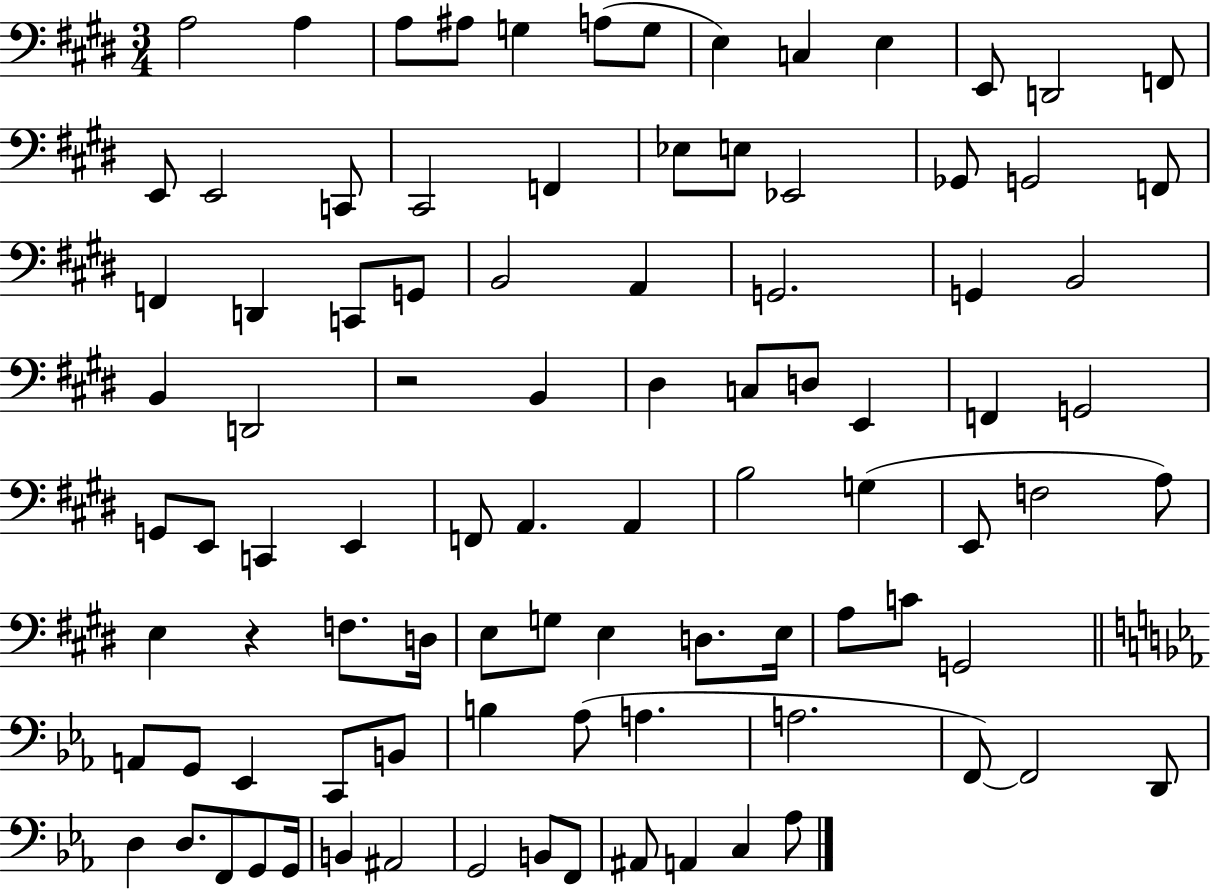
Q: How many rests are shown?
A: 2